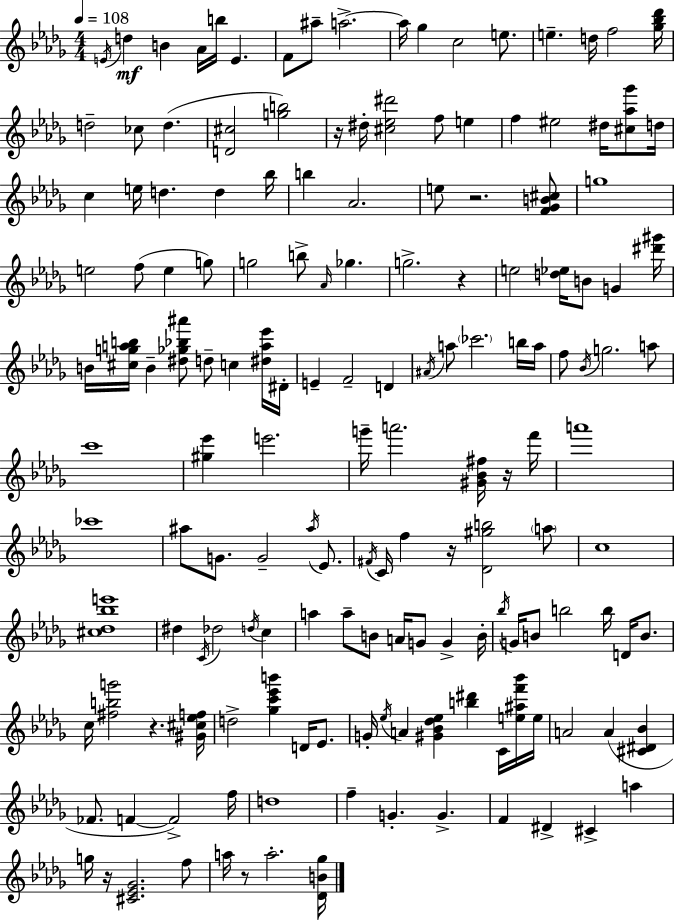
{
  \clef treble
  \numericTimeSignature
  \time 4/4
  \key bes \minor
  \tempo 4 = 108
  \acciaccatura { e'16 }\mf d''4 b'4 aes'16 b''16 e'4. | f'8 ais''8-- a''2.->~ | a''16 ges''4 c''2 e''8. | e''4.-- d''16 f''2 <ges'' bes'' des'''>16 | \break d''2-- ces''8 d''4.( | <d' cis''>2 <g'' b''>2) | r16 dis''16-. <cis'' ees'' dis'''>2 f''8 e''4 | f''4 eis''2 dis''16 <cis'' aes'' ges'''>8 d''16 | \break c''4 e''16 d''4. d''4 bes''16 | b''4 aes'2. | e''8 r2. <f' ges' b' cis''>8 | g''1 | \break e''2 f''8( e''4 g''8) | g''2 b''8-> \grace { aes'16 } ges''4. | g''2.-> r4 | e''2 <d'' ees''>16 b'8 g'4 <dis''' gis'''>16 | \break b'16 <cis'' g'' a'' b''>16 b'4-- <dis'' ges'' bes'' ais'''>8 d''8-- c''4 <dis'' a'' ees'''>16 dis'16-. | e'4-- f'2-- d'4 | \acciaccatura { ais'16 } a''8 \parenthesize ces'''2. b''16 a''16 | f''8 \acciaccatura { bes'16 } g''2. a''8 | \break c'''1 | <gis'' ees'''>4 e'''2. | g'''16-- a'''2. <gis' bes' fis''>16 r16 f'''16 | a'''1 | \break ces'''1 | ais''8 g'8. g'2-- \acciaccatura { ais''16 } ees'8. | \acciaccatura { fis'16 } c'16 f''4 r16 <des' gis'' b''>2 \parenthesize a''8 | c''1 | \break <cis'' des'' bes'' e'''>1 | dis''4 \acciaccatura { c'16 } des''2 \acciaccatura { d''16 } c''4 | a''4 a''8-- b'8 a'16 g'8 g'4-> b'16-. | \acciaccatura { bes''16 } g'16 b'8 b''2 b''16 d'16 b'8. | \break c''16 <fis'' b'' g'''>2 r4. <gis' cis'' ees'' f''>16 | d''2-> <ges'' c''' ees''' b'''>4 d'16 ees'8. | g'16-. \acciaccatura { ees''16 } a'4 <gis' bes' des'' ees''>4 <b'' dis'''>4 c'16 <e'' ais'' f''' bes'''>16 e''16 | a'2 a'4( <cis' dis' bes'>4 | \break fes'8. f'4~ f'2->) f''16 | d''1 | f''4-- g'4.-. g'4.-> | f'4 dis'4-> cis'4-> a''4 | \break g''16 r16 <cis' ees' ges'>2. f''8 | a''16 r8 a''2.-. <des' b' ges''>16 | \bar "|."
}